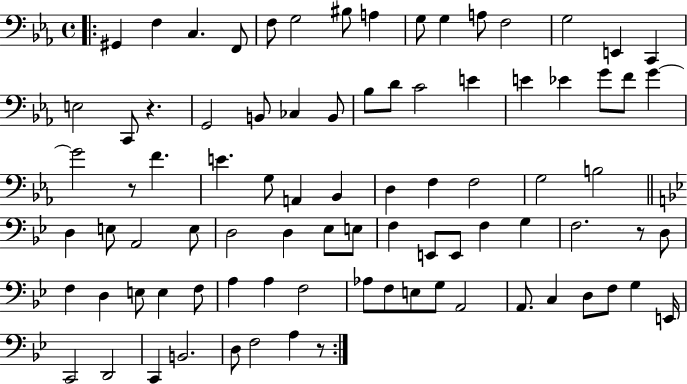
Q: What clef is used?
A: bass